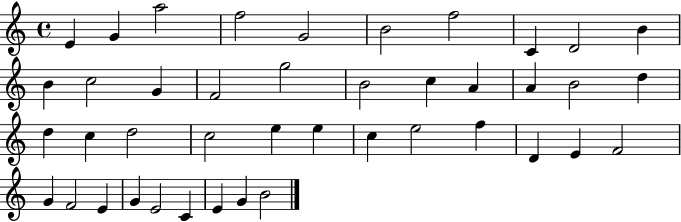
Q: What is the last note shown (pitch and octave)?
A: B4